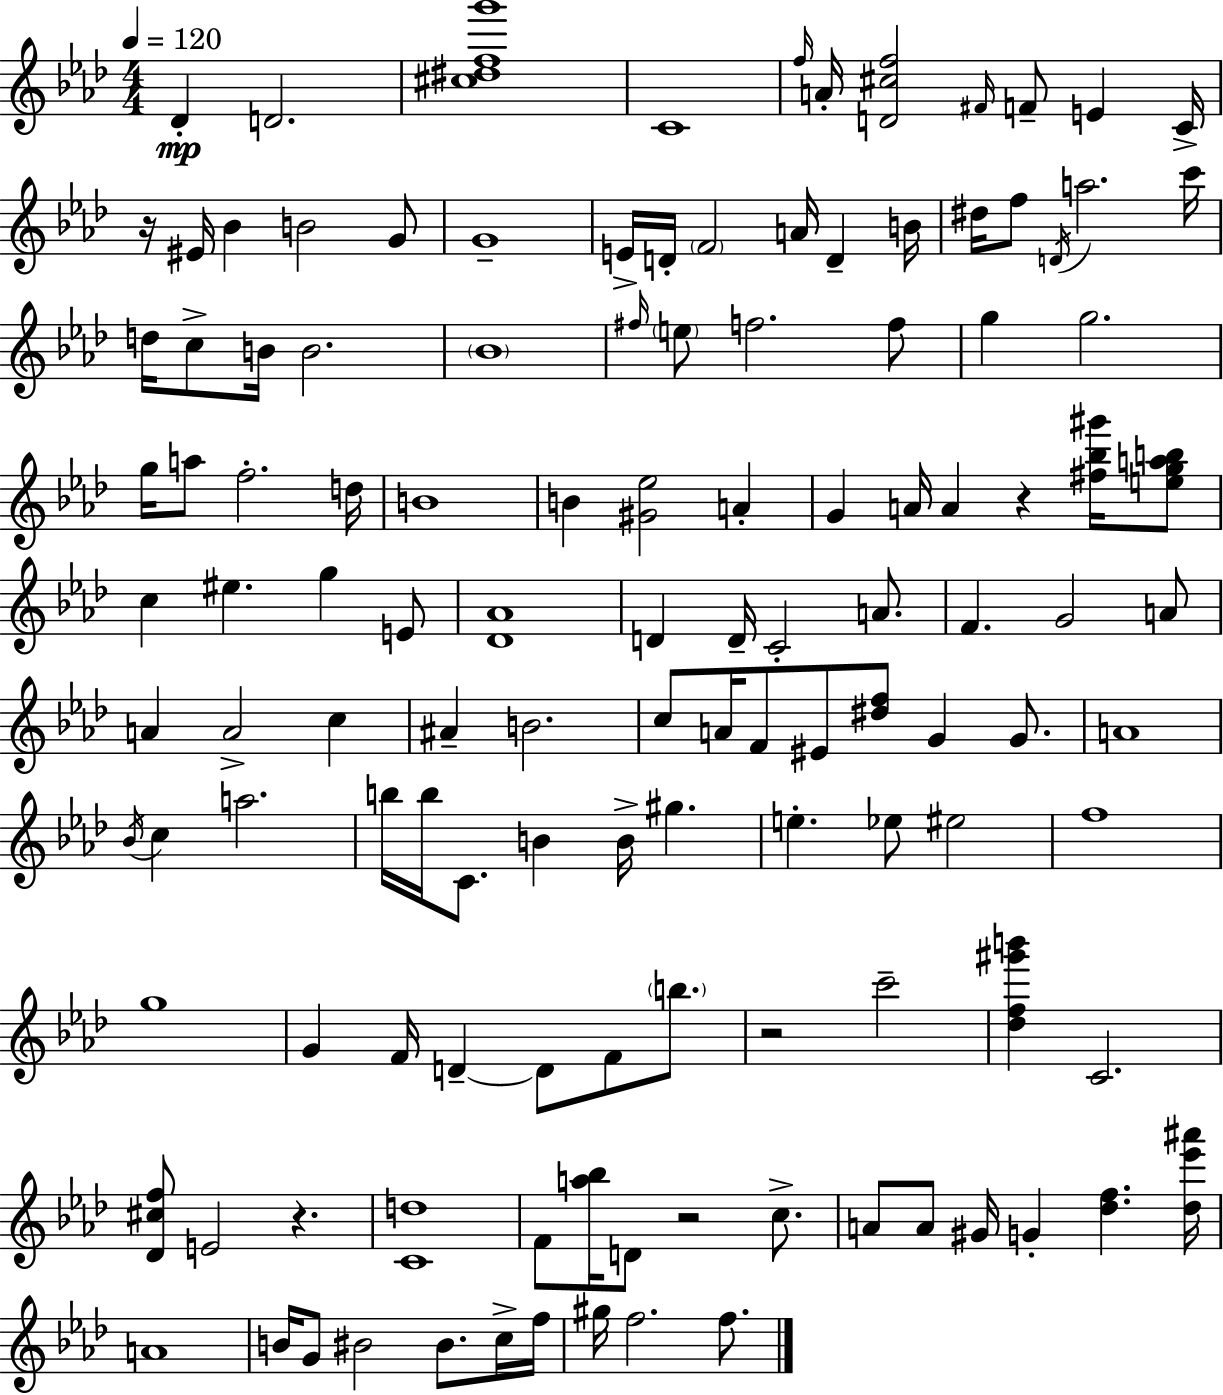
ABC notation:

X:1
T:
M:4/4
L:1/8
Q:1/4=120
K:Fm
!mp!.D2 =D6 | [^c^dfg']8 | C8 | {f/2} .=A/2 [=D^cf]4 {^F/2} !tenuto!=F =E2 !accent!=C/2 |
z/2 ^E/2 B2 =B4 G | !tenuto!G8 | !accent!=E/2 .=D/2 F4 =A/2 !tenuto!=D2 =B/2 | ^d/2 f {/=D/2} =a6 c'/2 |
=d/2 !accent!c =B/2 =B6 | B8 | {^f/2} =e =f6 =f | g2 g6 |
g/2 =a .f6 =d/2 | =B8 | =B2 [^Ge]4 .=A2 | G2 =A/2 =A2 z2 [^fb^g']/2 [=e=g=a=b] |
c2 ^e3 g2 =E | [DA]8 | =D2 !tenuto!=D/2 .C4 =A3/2 | F3 G4 =A |
=A2 !accent!=A4 c2 | !tenuto!^A2 =B6 | c =A/2 F ^E [^df] G2 G3/2 | =A8 |
{/B/2} c2 =a6 | =b/2 =b/2 C3/2 =B2 !accent!=B/2 ^g3 | .=e3 _e ^e4 | f8 |
g8 | G2 F/2 !tenuto!=D2- =D F =b3/2 | z4 !tenuto!c'4 | [df^g'=b']2 C6 |
[D^cf] =E4 z3 | [C=d]8 | F [=ab]/2 =D z4 !accent!c3/2 | =A =A ^G/2 .=G2 [df]3 [de'^a']/2 |
=A8 | =B/2 G ^B4 ^B3/2 !accent!c/2 f/2 | ^g/2 f6 f3/2 |]